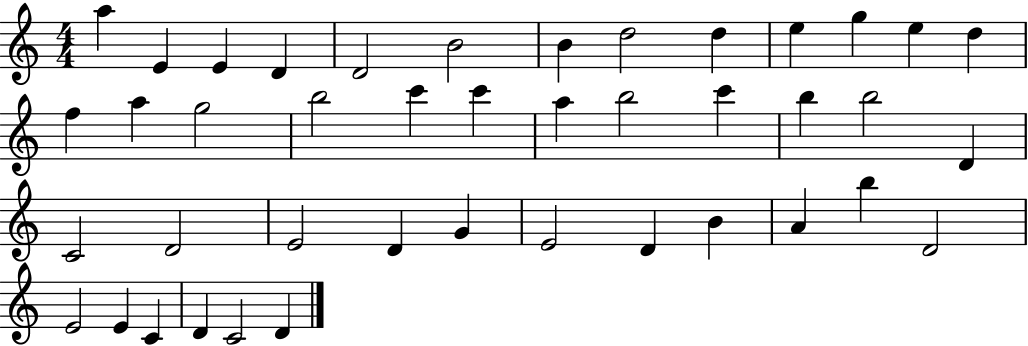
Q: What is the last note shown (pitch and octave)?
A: D4